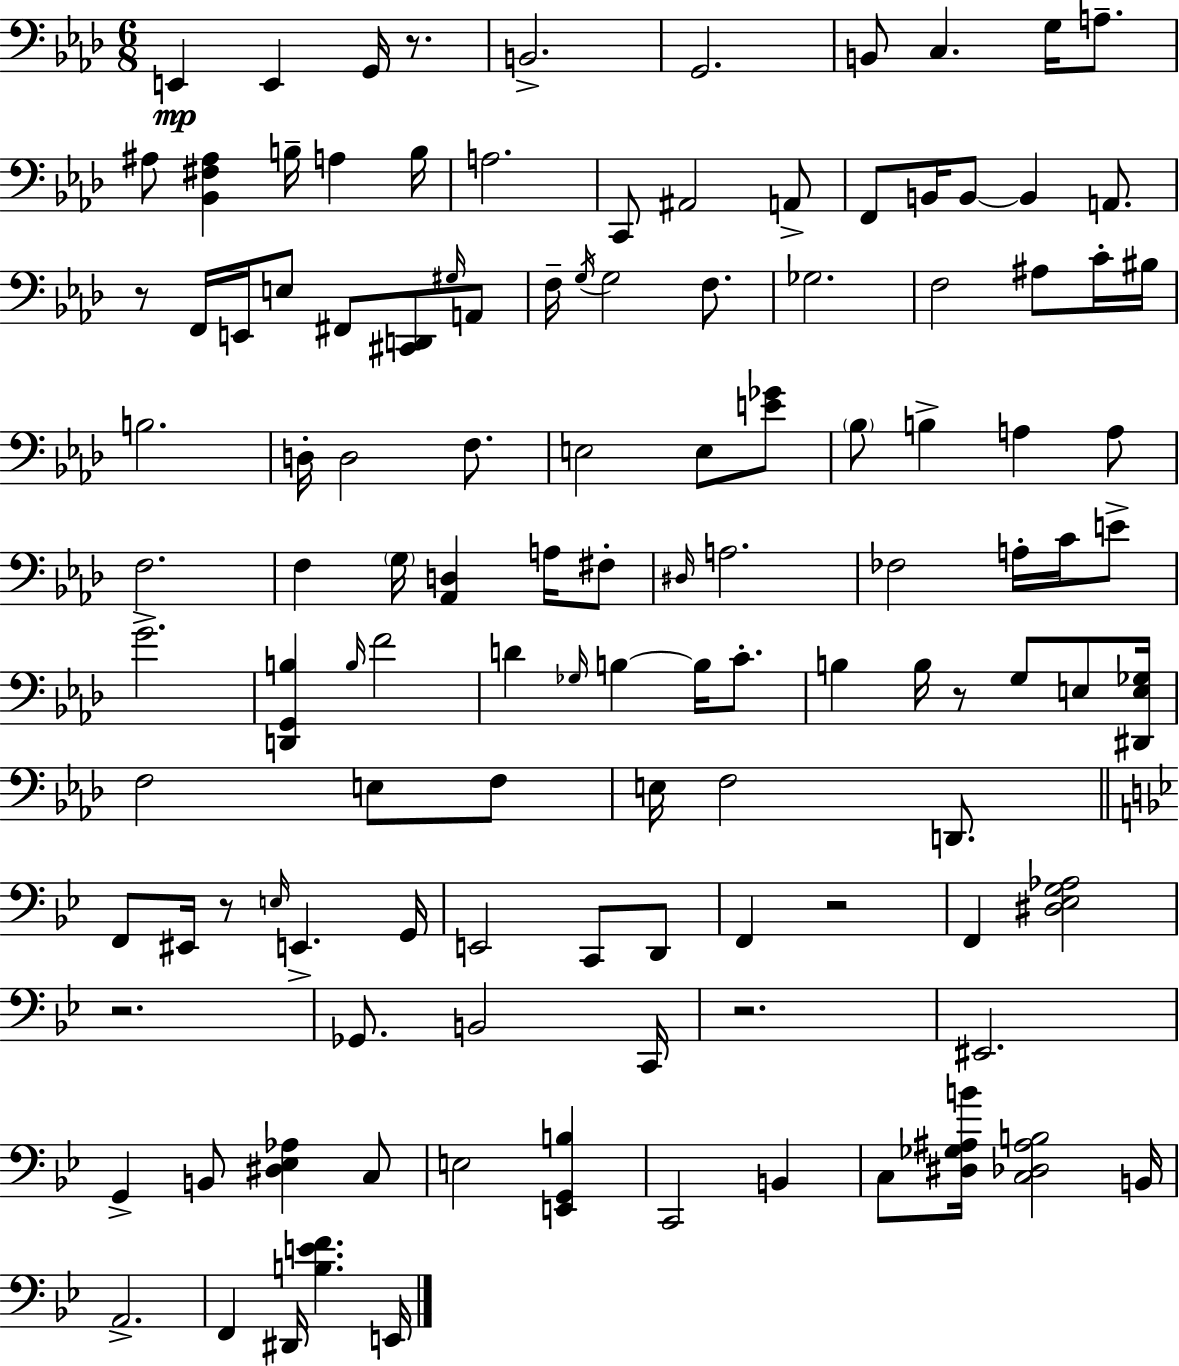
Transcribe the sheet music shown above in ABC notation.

X:1
T:
M:6/8
L:1/8
K:Ab clef=bass
!mp!=E,,2 =E,,2 G,,/2 z3/2 | !accent!=B,,6 | G,,6 | =B,, C,3 G,/2 !tenuto!=A,3/2 |
^A, [B,,^F,^A,]2 !tenuto!=B,/2 =A,2 =B,/2 | =A,6 | C,, ^A,,4 !accent!=A,, | F,, =B,,/2 =B,,- =B,,2 =A,,3/2 |
z F,,/2 =E,,/2 =E, ^F,, [^C,,=D,,] {^G,/2} =A,, | !tenuto!F,/2 {/G,/2} G,4 F,3/2 | _G,6 | F,4 ^A, .C/2 ^B,/2 |
=B,6 | .=D,/2 =D,4 F,3/2 | =E,4 =E, [=E_G] | B, !accent!=B,2 =A,2 =A, |
F,6 | F,2 G,/2 [A,,=D,]2 =A,/2 .^F, | {^D,/2} =A,6 | _F,4 .=A,/2 C/2 !accent!=E |
!accent!G6 | [=D,,G,,=B,]2 {=B,/2} F4 | =D2 {_G,/2} =B,2- =B,/2 .C3/2 | =B,2 =B,/2 z G, =E, [^D,,=E,_G,]/2 |
F,4 =E, F, | =E,/2 F,4 =D,,3/2 ||
K:Bb clef=bass
F,, ^E,,/2 z {=E,/2} !accent!=E,,3 G,,/2 | =E,,4 C,, D,, | F,,2 z4 | F,,2 [^D,E,G,_A,]4 |
z6 | _G,,3/2 =B,,4 C,,/2 | z6 | ^E,,6 |
!accent!G,,2 =B,, [^D,E,_A,]2 C, | =E,4 [=E,,G,,=B,]2 | C,,4 =B,,2 | C, [^D,_G,^A,=B]/2 [C,_D,^A,=B,]4 =B,,/2 |
!accent!A,,6 | F,,2 ^D,,/2 [=B,=EF]3 =E,,/2 |]